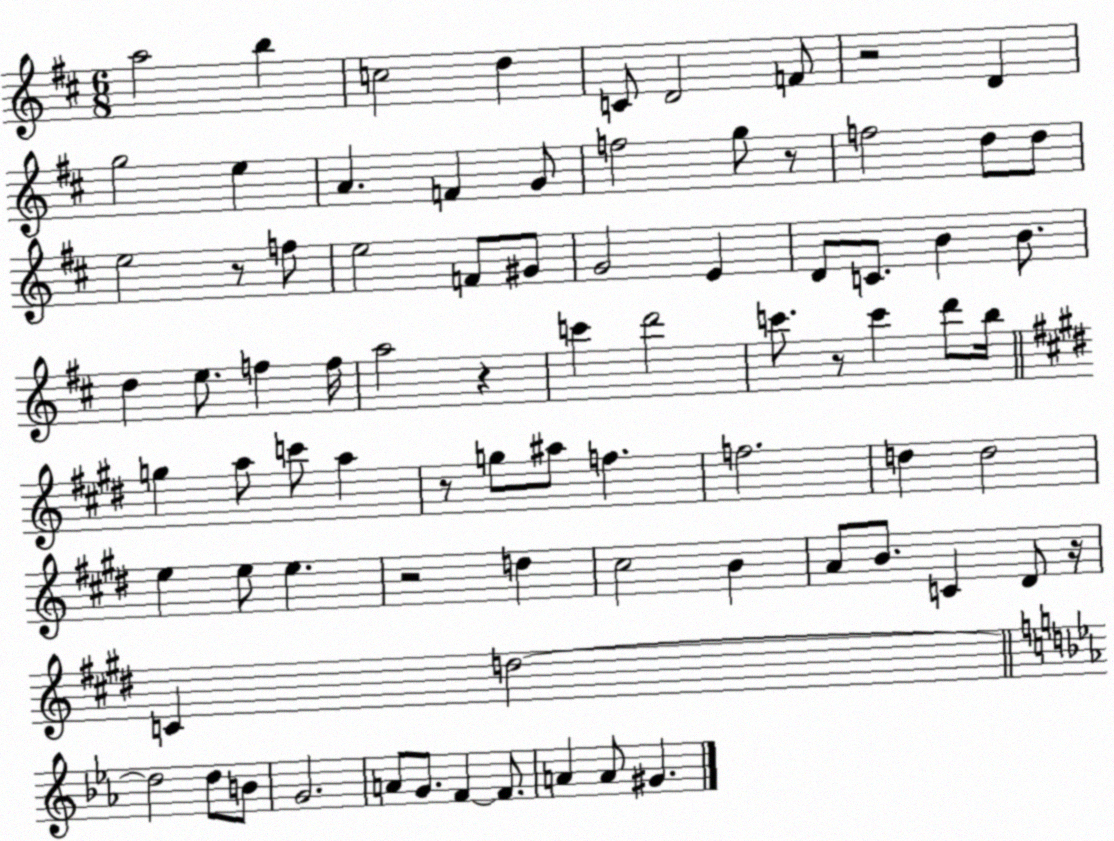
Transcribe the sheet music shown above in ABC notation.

X:1
T:
M:6/8
L:1/8
K:D
a4 b2 | =c4 d2 | =C D4 =F | z4 D2 |
g4 e2 | A3 =F2 G | =f4 g z | =f4 d d |
e4 z =f | e4 =F ^G | G4 E2 | D =C3/2 B2 B3/2 |
d2 e3/2 =f2 =f/2 | a4 z2 | =c'2 d'4 | =c'3/2 z =c'2 d' b/2 ||
K:E
=g2 a =c' a2 | z =g ^a =f3 | =f6 | =d2 =d4 |
e2 e e3 | z4 =d2 | c4 B2 | A B3/2 =C2 D z/2 |
=C2 =d4- ||
K:Eb
d4 d =B | G6 | =A G3/2 F2- F3/2 | =A2 =A ^G3 |]